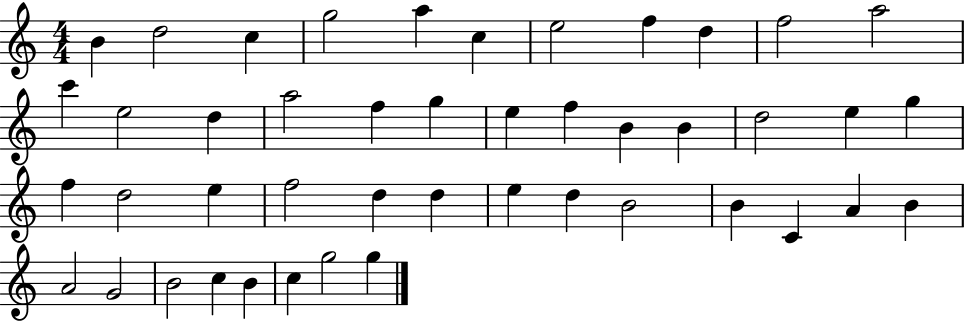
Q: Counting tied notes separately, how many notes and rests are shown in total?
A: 45